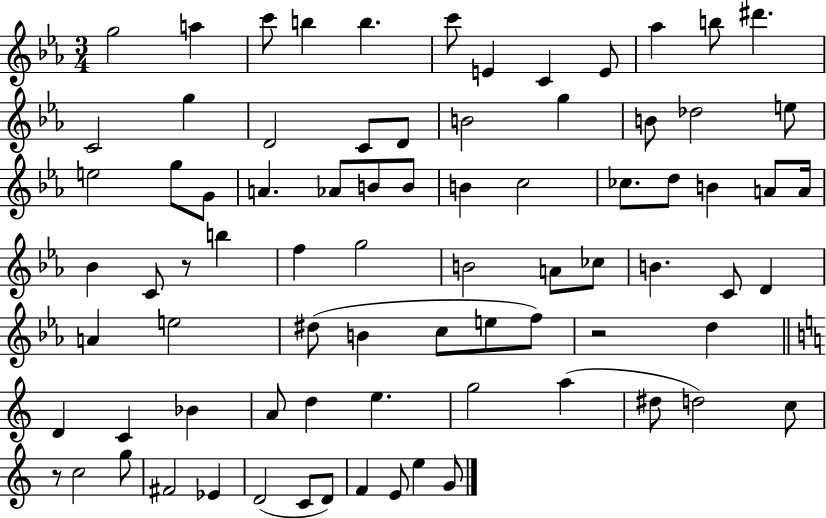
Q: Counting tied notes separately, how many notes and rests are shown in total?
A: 80